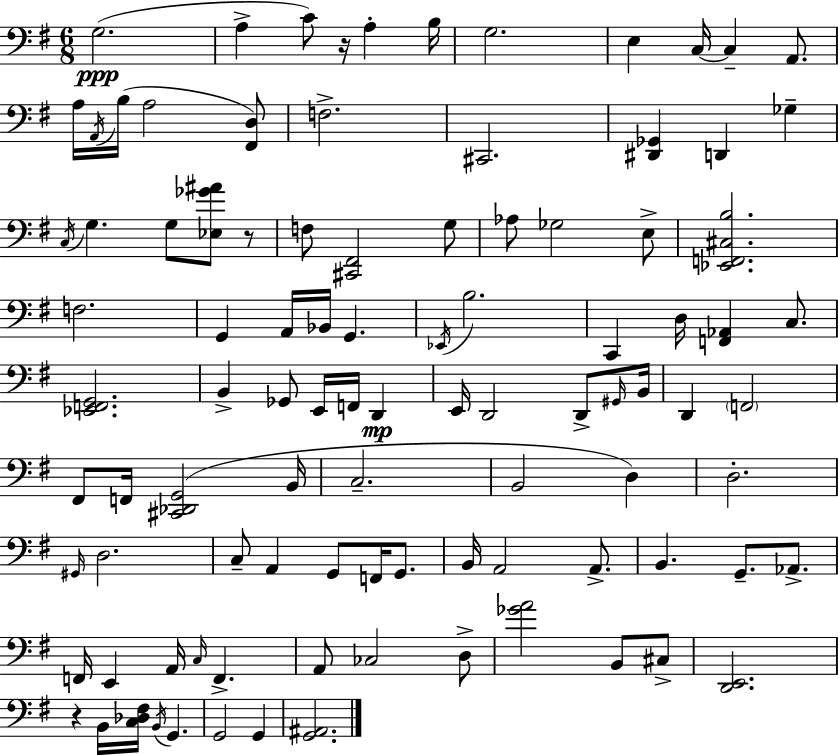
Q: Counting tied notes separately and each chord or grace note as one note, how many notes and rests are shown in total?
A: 98